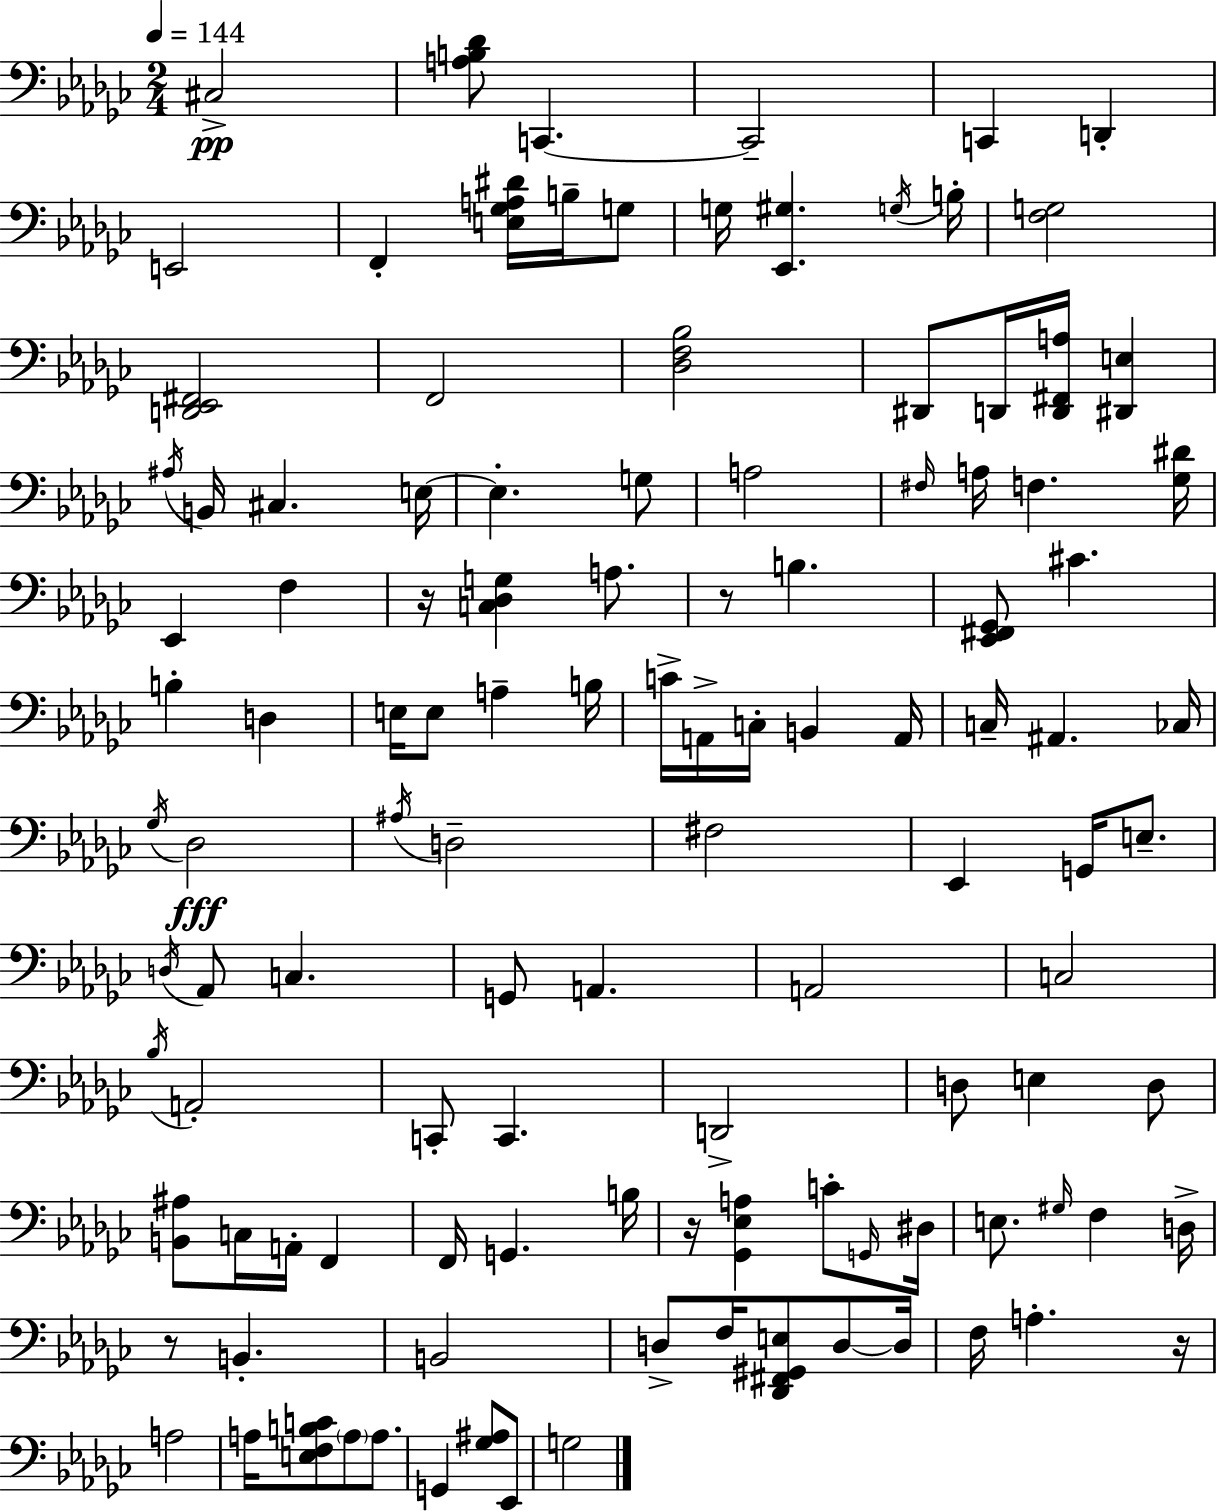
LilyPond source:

{
  \clef bass
  \numericTimeSignature
  \time 2/4
  \key ees \minor
  \tempo 4 = 144
  cis2->\pp | <a b des'>8 c,4.~ | c,2-- | c,4 d,4-. | \break e,2 | f,4-. <e ges a dis'>16 b16-- g8 | g16 <ees, gis>4. \acciaccatura { g16 } b16-. | <f g>2 | \break <d, ees, fis,>2 | f,2 | <des f bes>2 | dis,8 d,16 <d, fis, a>16 <dis, e>4 | \break \acciaccatura { ais16 } b,16 cis4. e16~ | e4.-. g8 | a2 | \grace { fis16 } a16 f4. <ges dis'>16 | \break ees,4 f4 | r16 <c des g>4 a8. | r8 b4. | <ees, fis, ges,>8 cis'4. | \break b4-. d4 | e16 e8 a4-- b16 | c'16-> a,16-> c16-. b,4 a,16 | c16-- ais,4. ces16 | \break \acciaccatura { ges16 } des2\fff | \acciaccatura { ais16 } d2-- | fis2 | ees,4 g,16 e8.-- | \break \acciaccatura { d16 } aes,8 c4. | g,8 a,4. | a,2 | c2 | \break \acciaccatura { bes16 } a,2-. | c,8-. c,4. | d,2-> | d8 e4 d8 | \break <b, ais>8 c16 a,16-. f,4 | f,16 g,4. b16 | r16 <ges, ees a>4 c'8-. \grace { g,16 } dis16 | e8. \grace { gis16 } f4 d16-> | \break r8 b,4.-. | b,2 | d8-> f16 <des, fis, gis, e>8 d8~ d16 | f16 a4.-. r16 | \break a2 | a16 <e f b c'>8 \parenthesize a8 a8. | g,4 <ges ais>8 ees,8 | g2 | \break \bar "|."
}